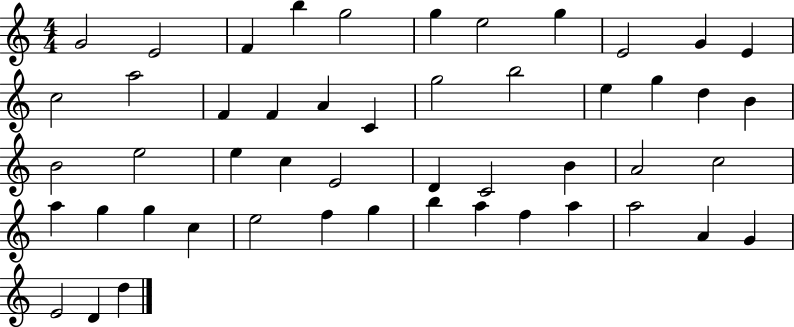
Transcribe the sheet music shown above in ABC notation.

X:1
T:
M:4/4
L:1/8
K:C
G4 E4 | F2 b2 g4 | g2 e4 g2 | E4 G2 E2 |
c4 a4 | F2 F2 A2 C2 | g4 b4 | e2 g2 d2 B2 |
B4 e4 | e2 c2 E4 | D2 C4 B2 | A4 c4 |
a2 g2 g2 c2 | e4 f2 g2 | b2 a2 f2 a2 | a4 A2 G2 |
E4 D2 d2 |]